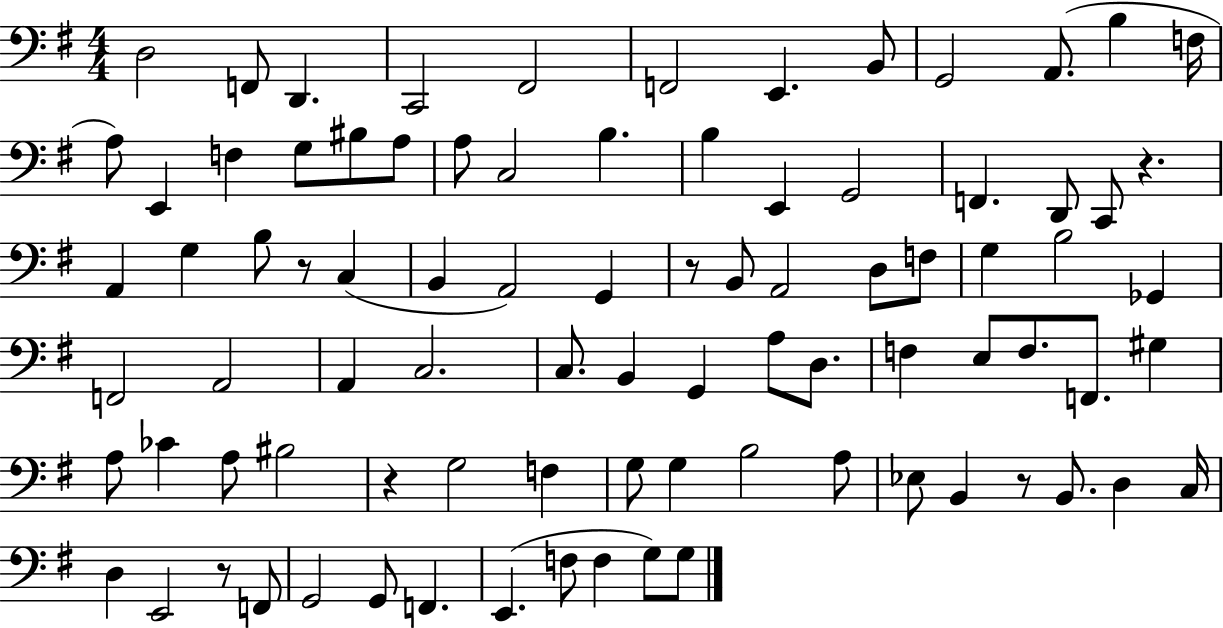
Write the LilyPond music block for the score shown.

{
  \clef bass
  \numericTimeSignature
  \time 4/4
  \key g \major
  d2 f,8 d,4. | c,2 fis,2 | f,2 e,4. b,8 | g,2 a,8.( b4 f16 | \break a8) e,4 f4 g8 bis8 a8 | a8 c2 b4. | b4 e,4 g,2 | f,4. d,8 c,8 r4. | \break a,4 g4 b8 r8 c4( | b,4 a,2) g,4 | r8 b,8 a,2 d8 f8 | g4 b2 ges,4 | \break f,2 a,2 | a,4 c2. | c8. b,4 g,4 a8 d8. | f4 e8 f8. f,8. gis4 | \break a8 ces'4 a8 bis2 | r4 g2 f4 | g8 g4 b2 a8 | ees8 b,4 r8 b,8. d4 c16 | \break d4 e,2 r8 f,8 | g,2 g,8 f,4. | e,4.( f8 f4 g8) g8 | \bar "|."
}